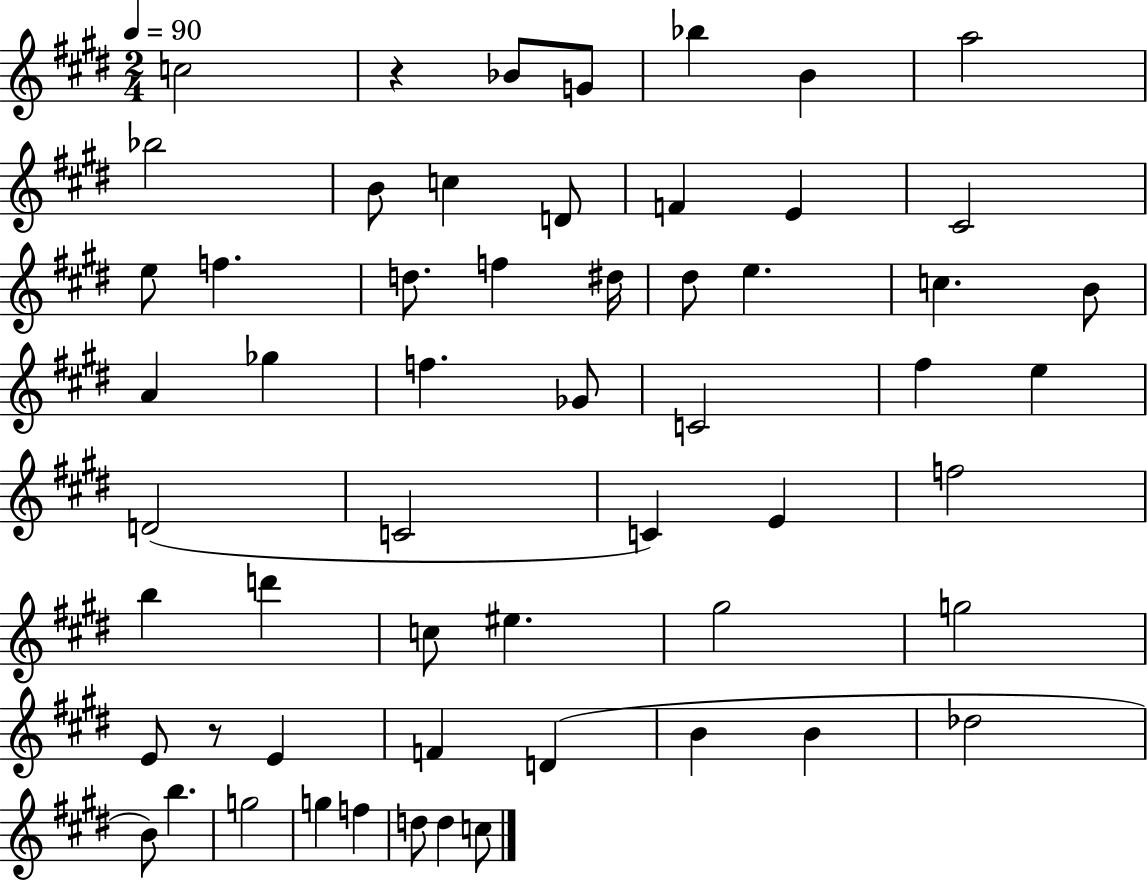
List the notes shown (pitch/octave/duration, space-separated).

C5/h R/q Bb4/e G4/e Bb5/q B4/q A5/h Bb5/h B4/e C5/q D4/e F4/q E4/q C#4/h E5/e F5/q. D5/e. F5/q D#5/s D#5/e E5/q. C5/q. B4/e A4/q Gb5/q F5/q. Gb4/e C4/h F#5/q E5/q D4/h C4/h C4/q E4/q F5/h B5/q D6/q C5/e E#5/q. G#5/h G5/h E4/e R/e E4/q F4/q D4/q B4/q B4/q Db5/h B4/e B5/q. G5/h G5/q F5/q D5/e D5/q C5/e